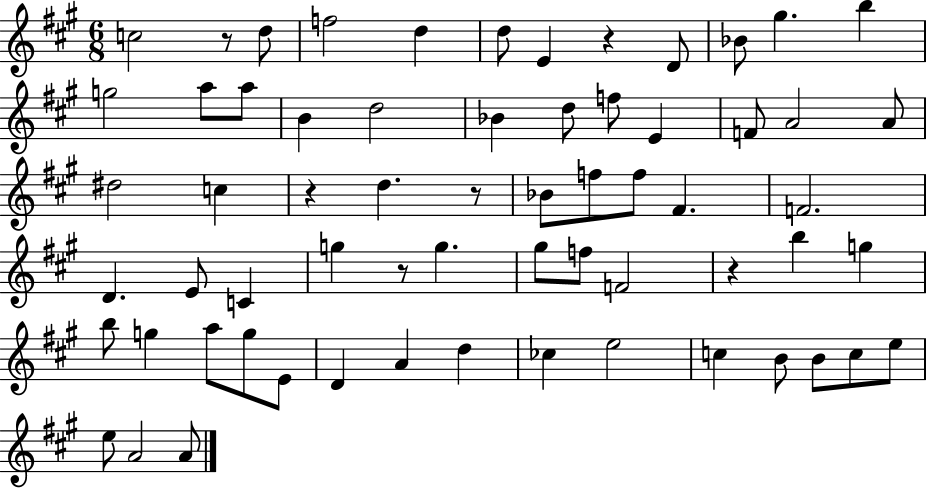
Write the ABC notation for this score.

X:1
T:
M:6/8
L:1/8
K:A
=c4 z d | =f4 d2 | d E2 z2 D | _B g3 =b2 |
=g4 a a | B2 d4 | _B2 d =f E2 | =F A4 A |
^d4 =c2 | z2 d3 z | _B =f =f ^F3 | =F6 |
D3 E =C2 | =g2 z =g3 | g =f =F4 | z2 b2 =g2 |
b =g2 a =g E | D2 A2 d2 | _c2 e4 | =c2 B B =c e |
e A4 A |]